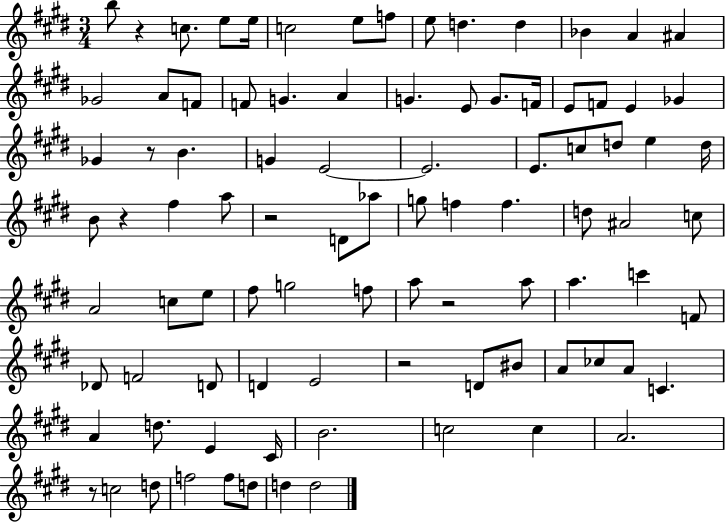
X:1
T:
M:3/4
L:1/8
K:E
b z2 =c3/2 e e/2 | =c4 e =f | e =d3 =d2 | _B2 A2 ^A2 |
_G4 A =F | =F =G3 A2 | =G3 E =G3/2 =F/2 | E =F E2 _G2 |
_G2 z B3 | =G2 E4- | E6 | E3/2 =c =d e2 =d/2 |
B z2 f2 a | z4 =D _a | =g =f2 =f3 | =d ^A4 =c |
A4 =c e | f =g4 =f | a z4 a | a3 =c'2 =F |
_D =F4 =D | =D2 E4 | z4 =D ^B | A _c A =C3 |
A2 =d3/2 E2 C/2 | B6 | =c4 =c2 | A6 |
z =c4 =d | =f4 =f =d | =d2 =d4 |]